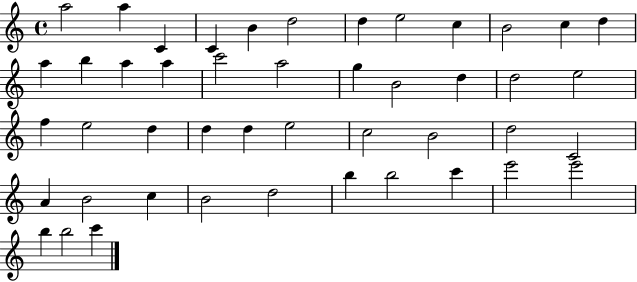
A5/h A5/q C4/q C4/q B4/q D5/h D5/q E5/h C5/q B4/h C5/q D5/q A5/q B5/q A5/q A5/q C6/h A5/h G5/q B4/h D5/q D5/h E5/h F5/q E5/h D5/q D5/q D5/q E5/h C5/h B4/h D5/h C4/h A4/q B4/h C5/q B4/h D5/h B5/q B5/h C6/q E6/h E6/h B5/q B5/h C6/q